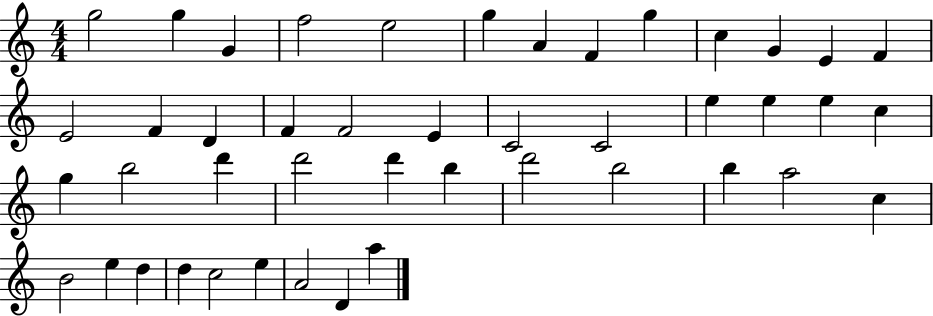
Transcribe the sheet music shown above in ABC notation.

X:1
T:
M:4/4
L:1/8
K:C
g4 g2 G2 | f4 e4 | g2 A2 F2 g2 | c2 G2 E2 F2 |
E4 F2 D2 | F2 F4 E2 | C4 C4 | e2 e2 e2 c2 |
g2 b4 d'2 | d'4 d'2 b2 | d'4 b4 | b2 a4 c2 |
B4 e2 d2 | d2 c4 e2 | A4 D2 a2 |]